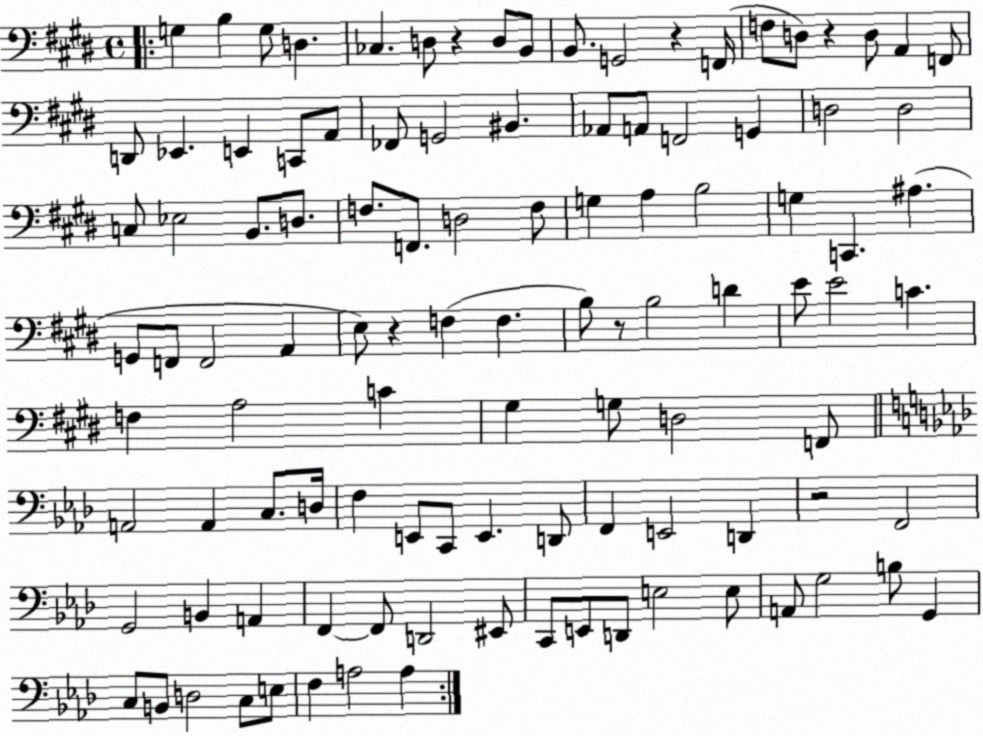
X:1
T:
M:C
L:1/8
K:E clef=bass
|: =G,2 B,2 =G, =D,3 | _C,3 =D, z2 =D, B,, | B,,3/2 =G,,4 z2 (=F,,/2 | =F, =D,) z2 =D, A,,2 =F,, |
=D,, _E,,3 =E,,2 =C,, A,, | _F,, =G,,4 ^B,,3 | _A,, =A,, =F,,4 =G,,2 | =D,4 =D,4 |
=C, _E,4 B,,3/2 =D,3/2 | =F,3/2 =F,,3/2 =D,4 =F, | =G,2 A,2 B,4 | =G,2 =C,,3 (^A,3 |
=G,, =F,, =F,,4 A,,2 | E,) z2 (=F,2 =F,3 | B,) z B,4 =D2 | E E4 =C3 |
=F,2 A,4 =C2 | G,2 =G, =D,4 =F,, ||
K:Fm clef=bass
=A,,4 =A,,2 C,3/2 =D,/2 | F,2 =E,, C,, =E,,3 =D,, | F,,2 =E,,4 =D,,2 | z4 F,,4 |
G,,4 =B,,2 =A,,2 | F,,2- F,, =D,,4 ^E,, | C,, =E,, =D,, =E,4 =E, | =A,, G,4 =B, G,,2 |
C, =B,, =D,4 C, =E, | F,2 =A,4 =A,2 :|